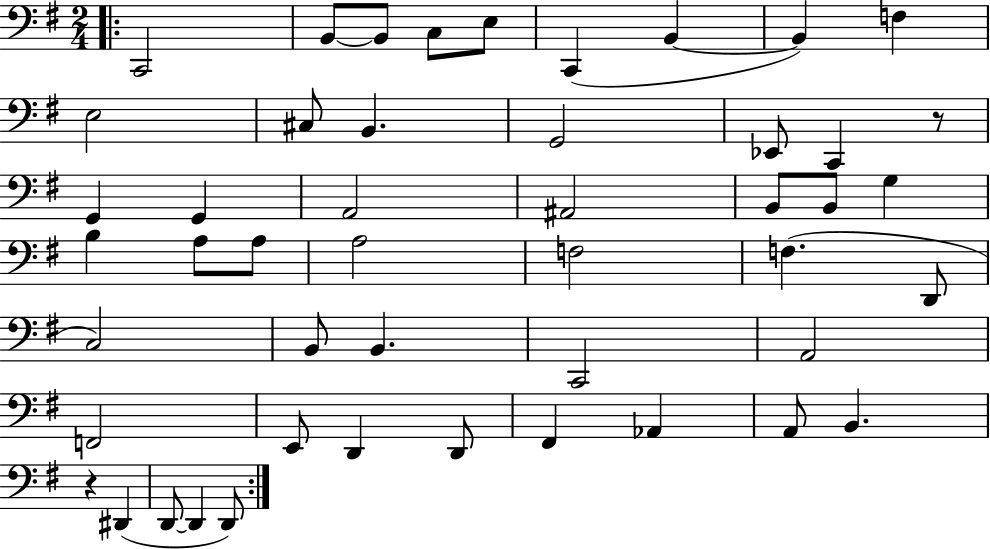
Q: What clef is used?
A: bass